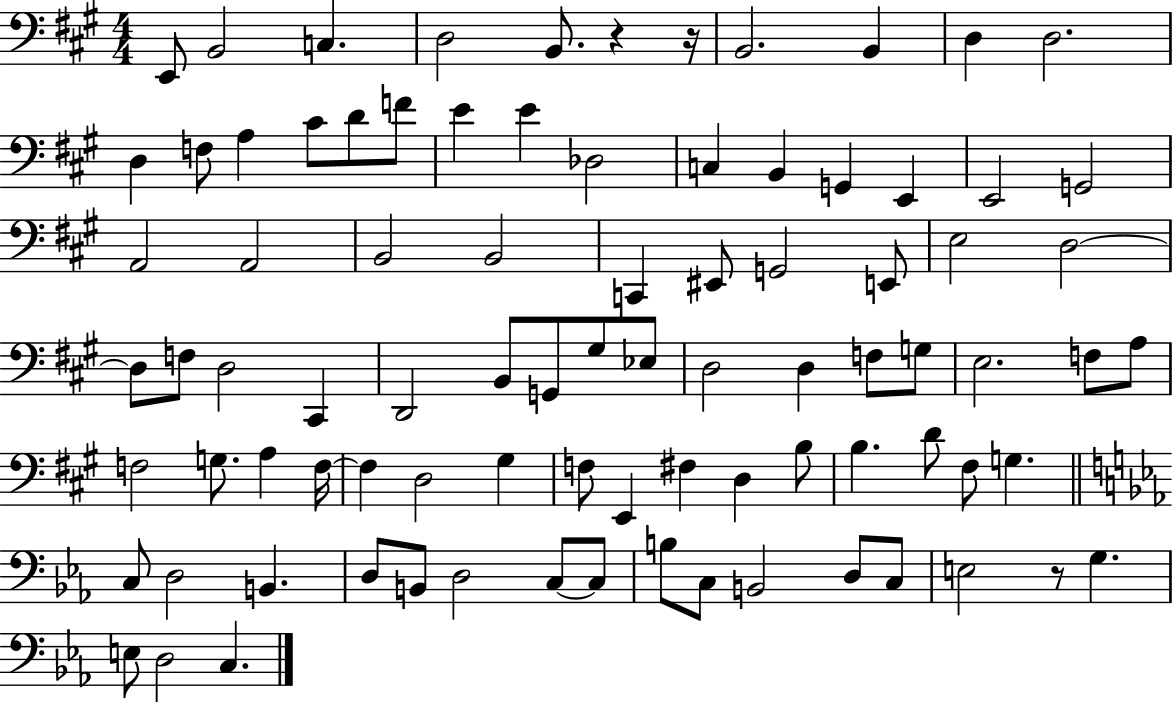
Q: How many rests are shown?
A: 3